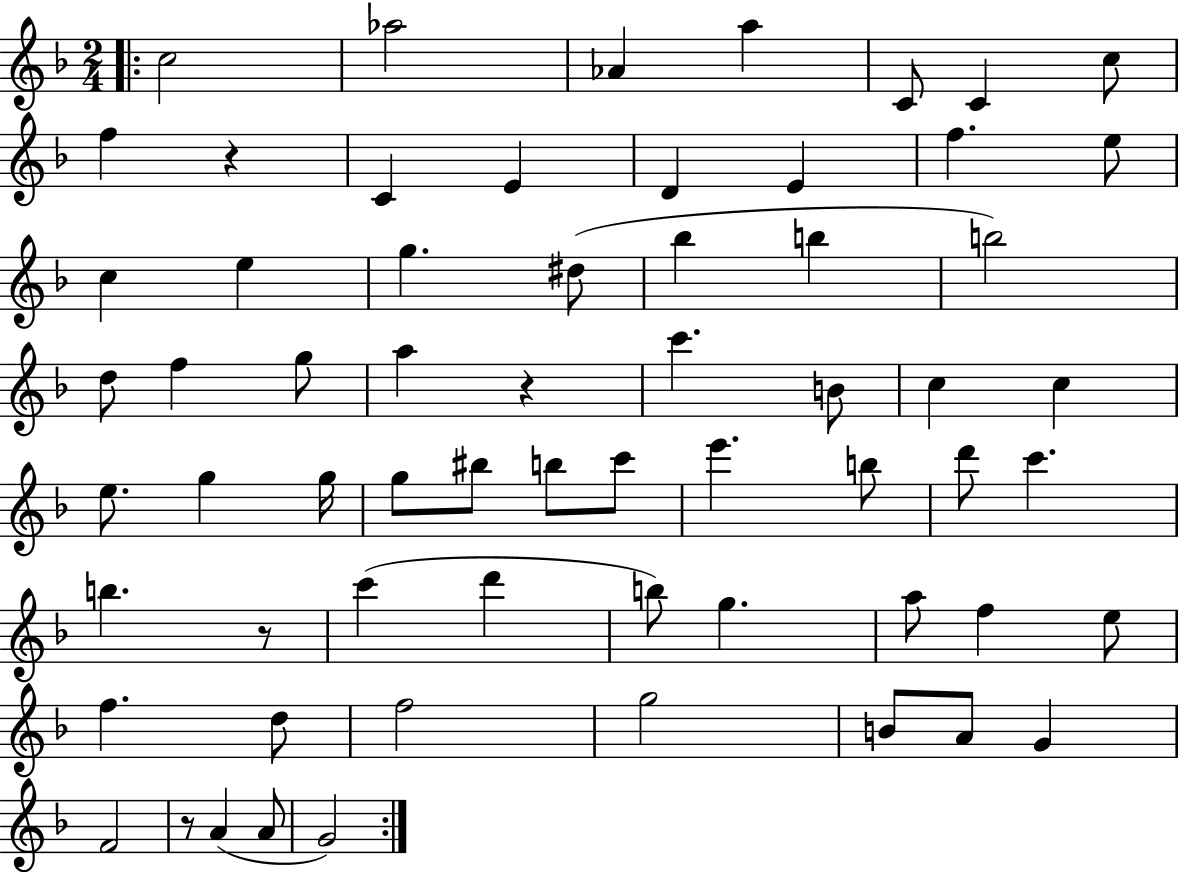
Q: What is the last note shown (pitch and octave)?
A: G4